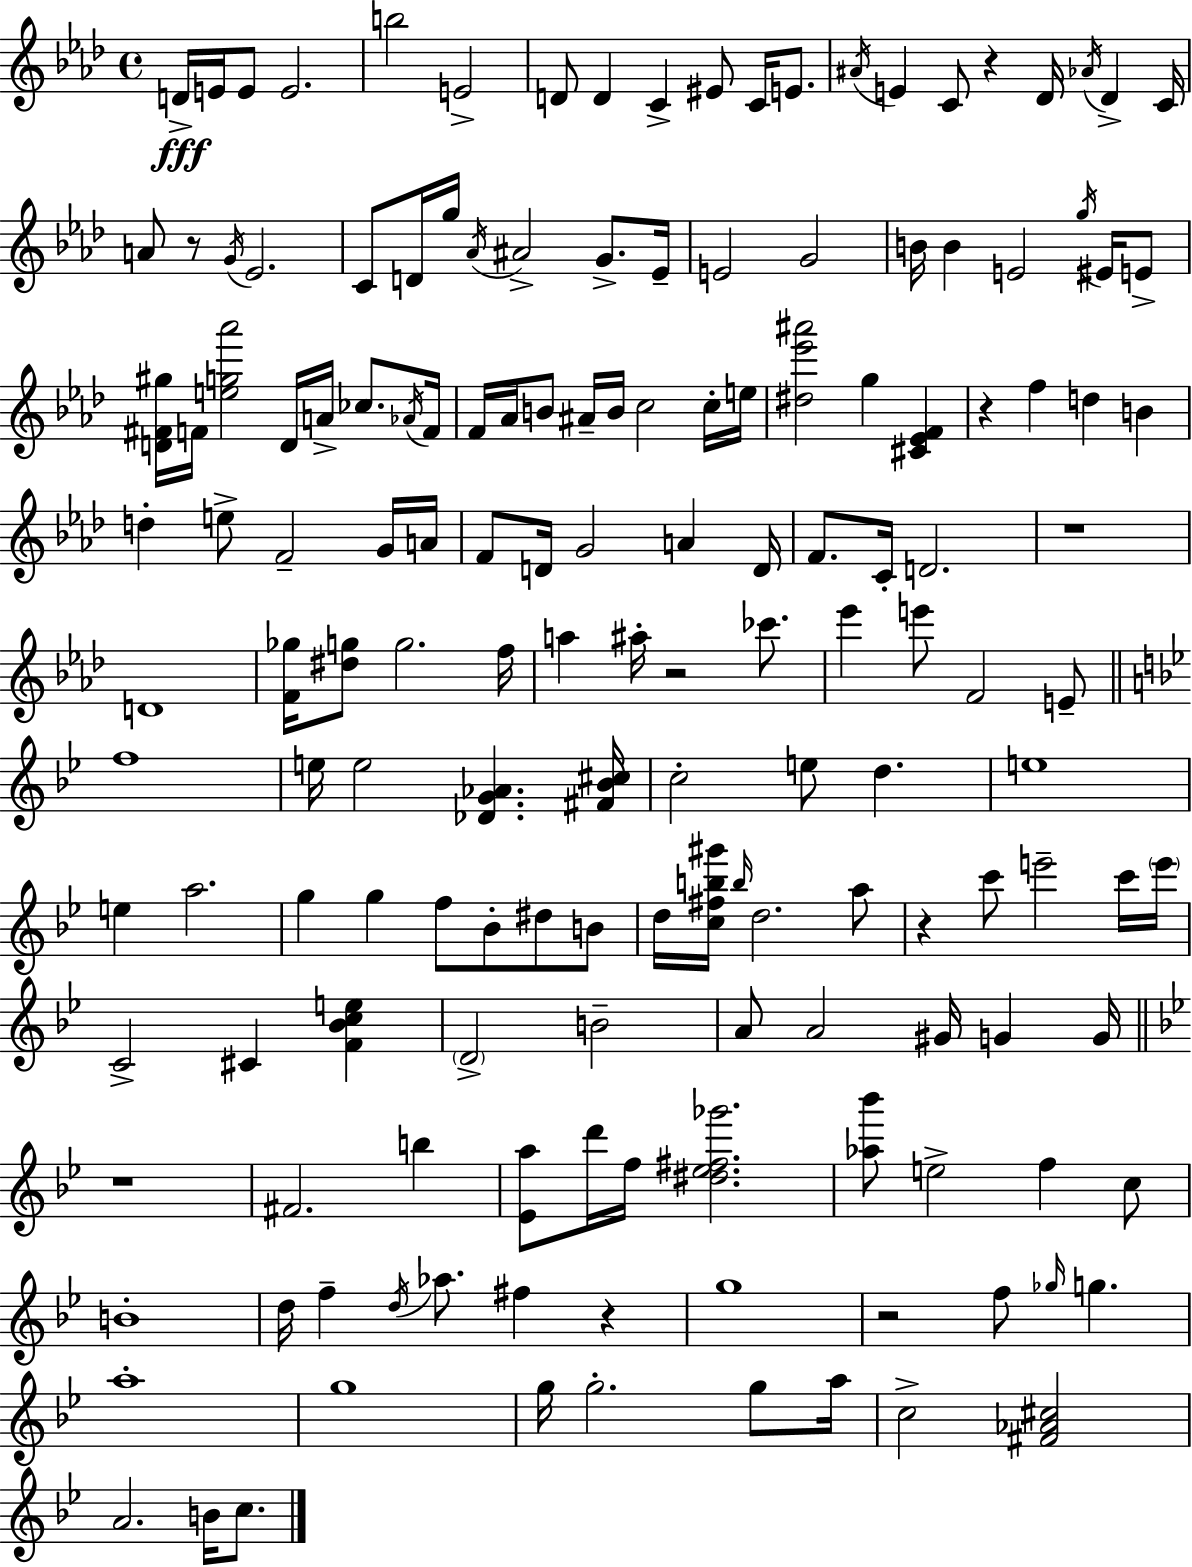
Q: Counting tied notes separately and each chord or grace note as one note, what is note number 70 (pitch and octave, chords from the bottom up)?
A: F4